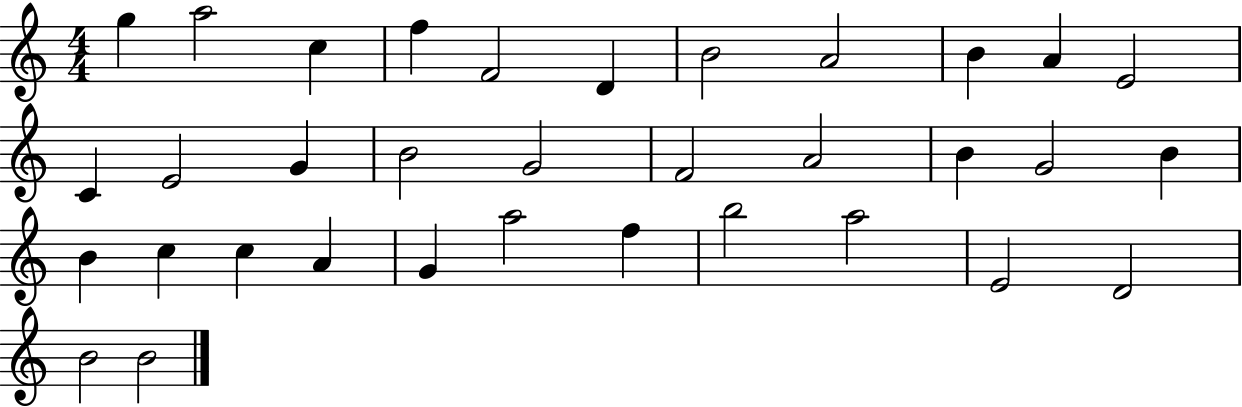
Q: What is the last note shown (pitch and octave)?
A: B4